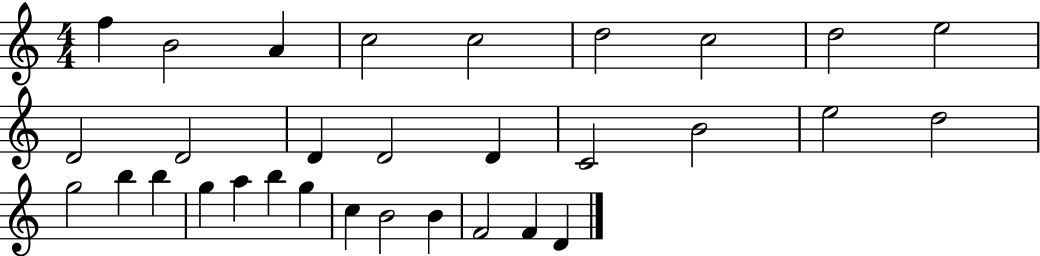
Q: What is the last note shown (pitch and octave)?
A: D4